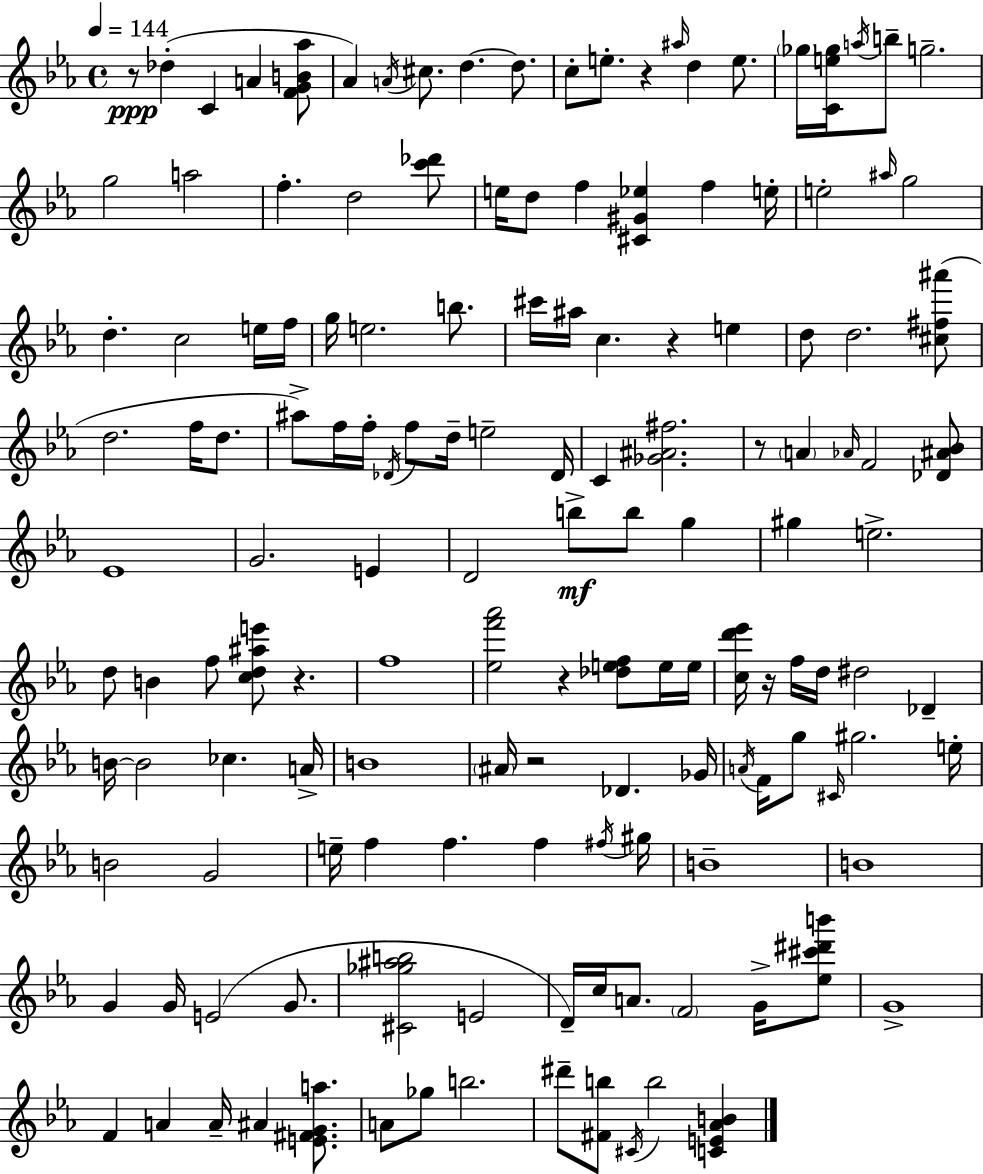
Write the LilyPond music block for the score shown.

{
  \clef treble
  \time 4/4
  \defaultTimeSignature
  \key c \minor
  \tempo 4 = 144
  r8\ppp des''4-.( c'4 a'4 <f' g' b' aes''>8 | aes'4) \acciaccatura { a'16 } cis''8. d''4.~ d''8. | c''8-. e''8.-. r4 \grace { ais''16 } d''4 e''8. | \parenthesize ges''16 <c' e'' ges''>16 \acciaccatura { a''16 } b''8-- g''2.-- | \break g''2 a''2 | f''4.-. d''2 <c''' des'''>8 | e''16 d''8 f''4 <cis' gis' ees''>4 f''4 e''16-. | e''2-. \grace { ais''16 } g''2 | \break d''4.-. c''2 e''16 f''16 | g''16 e''2. b''8. | cis'''16 ais''16 c''4. r4 e''4 | d''8 d''2. <cis'' fis'' ais'''>8( | \break d''2. f''16 d''8. | ais''8->) f''16 f''16-. \acciaccatura { des'16 } f''8 d''16-- e''2-- des'16 | c'4 <ges' ais' fis''>2. | r8 \parenthesize a'4 \grace { aes'16 } f'2 <des' ais' bes'>8 | \break ees'1 | g'2. e'4 | d'2 b''8->\mf b''8 g''4 | gis''4 e''2.-> | \break d''8 b'4 f''8 <c'' d'' ais'' e'''>8 r4. | f''1 | <ees'' f''' aes'''>2 r4 <des'' e'' f''>8 e''16 e''16 | <c'' d''' ees'''>16 r16 f''16 d''16 dis''2 des'4-- | \break b'16~ b'2 ces''4. a'16-> | b'1 | \parenthesize ais'16 r2 des'4. ges'16 | \acciaccatura { a'16 } f'16 g''8 \grace { cis'16 } gis''2. e''16-. | \break b'2 g'2 | e''16-- f''4 f''4. f''4 \acciaccatura { fis''16 } gis''16 | b'1-- | b'1 | \break g'4 g'16 e'2( g'8. | <cis' ges'' ais'' b''>2 e'2 | d'16--) c''16 a'8. \parenthesize f'2 g'16-> <ees'' cis''' dis''' b'''>8 | g'1-> | \break f'4 a'4 a'16-- ais'4 <e' fis' g' a''>8. | a'8 ges''8 b''2. | dis'''8-- <fis' b''>8 \acciaccatura { cis'16 } b''2 <c' e' aes' b'>4 | \bar "|."
}